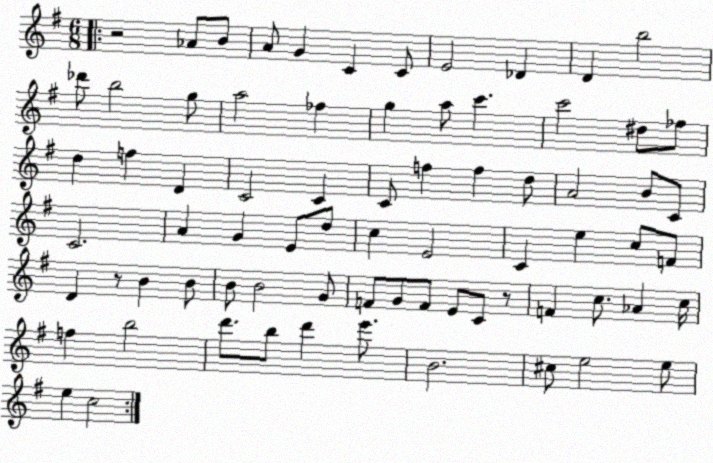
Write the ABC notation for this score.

X:1
T:
M:6/8
L:1/8
K:G
|: z4 _A B | A G2 C2 C | E4 _D2 | D2 b4 |
_d' b4 g | a4 _f2 | g2 a c'3 | c'4 ^d _f |
d2 =f2 D2 | C4 C2 | C =f2 =f2 d | A4 B C |
C6 | A2 G2 E d | c2 E4 | C2 e2 c =F |
D2 z B2 B | B B4 G | =F G =F E C z | =F2 c3/2 _A2 c/2 |
=f2 b4 | d'3/2 b d'2 e'3/2 | B6 | ^c e4 e |
e2 c4 :|